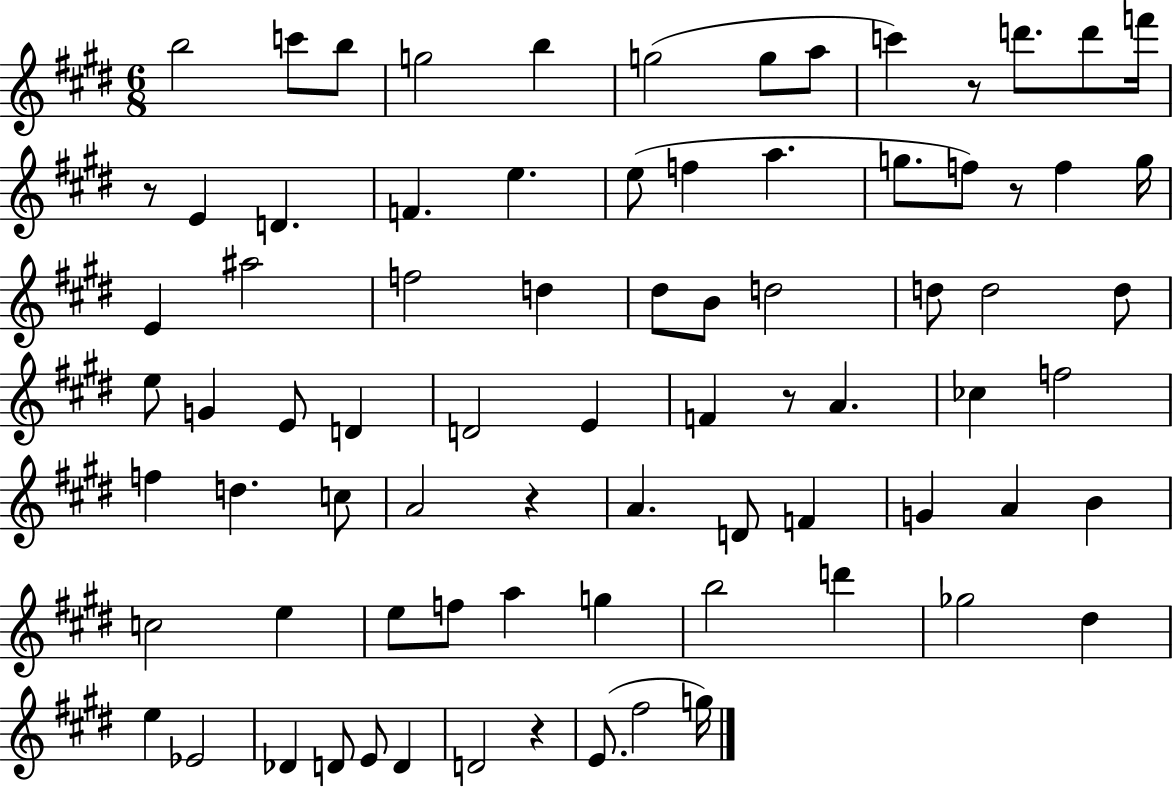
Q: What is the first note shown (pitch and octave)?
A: B5